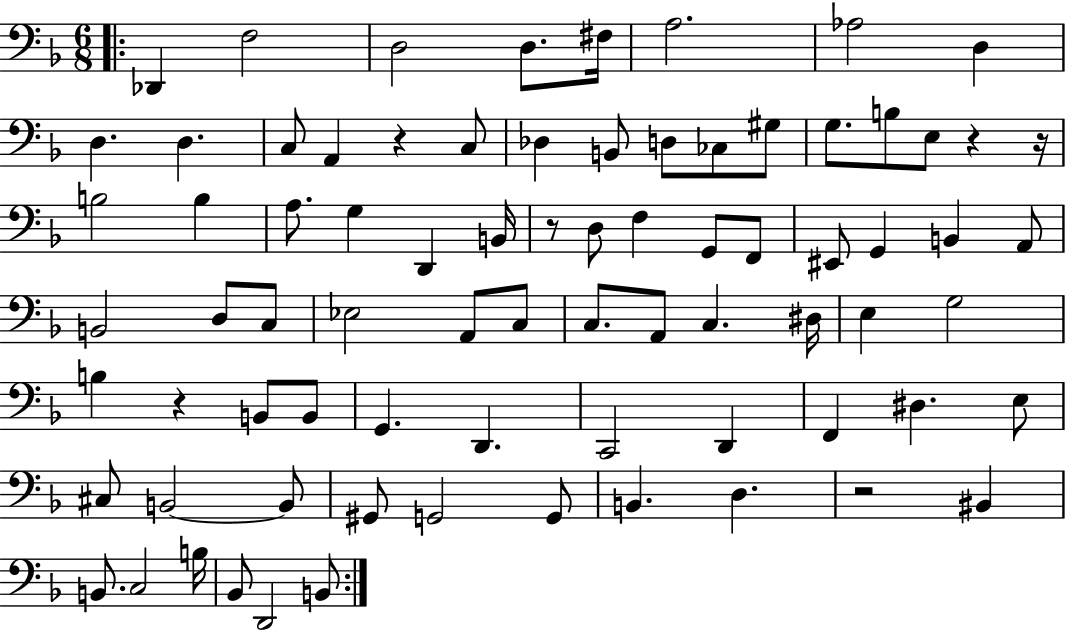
{
  \clef bass
  \numericTimeSignature
  \time 6/8
  \key f \major
  \repeat volta 2 { \bar ".|:" des,4 f2 | d2 d8. fis16 | a2. | aes2 d4 | \break d4. d4. | c8 a,4 r4 c8 | des4 b,8 d8 ces8 gis8 | g8. b8 e8 r4 r16 | \break b2 b4 | a8. g4 d,4 b,16 | r8 d8 f4 g,8 f,8 | eis,8 g,4 b,4 a,8 | \break b,2 d8 c8 | ees2 a,8 c8 | c8. a,8 c4. dis16 | e4 g2 | \break b4 r4 b,8 b,8 | g,4. d,4. | c,2 d,4 | f,4 dis4. e8 | \break cis8 b,2~ b,8 | gis,8 g,2 g,8 | b,4. d4. | r2 bis,4 | \break b,8. c2 b16 | bes,8 d,2 b,8 | }
}